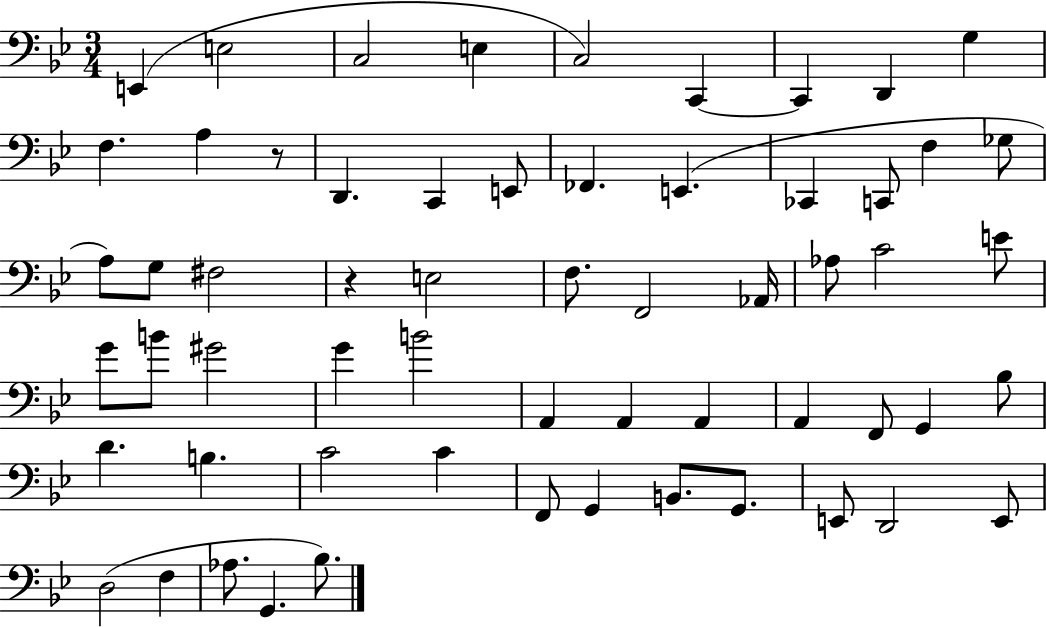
{
  \clef bass
  \numericTimeSignature
  \time 3/4
  \key bes \major
  e,4( e2 | c2 e4 | c2) c,4~ | c,4 d,4 g4 | \break f4. a4 r8 | d,4. c,4 e,8 | fes,4. e,4.( | ces,4 c,8 f4 ges8 | \break a8) g8 fis2 | r4 e2 | f8. f,2 aes,16 | aes8 c'2 e'8 | \break g'8 b'8 gis'2 | g'4 b'2 | a,4 a,4 a,4 | a,4 f,8 g,4 bes8 | \break d'4. b4. | c'2 c'4 | f,8 g,4 b,8. g,8. | e,8 d,2 e,8 | \break d2( f4 | aes8. g,4. bes8.) | \bar "|."
}